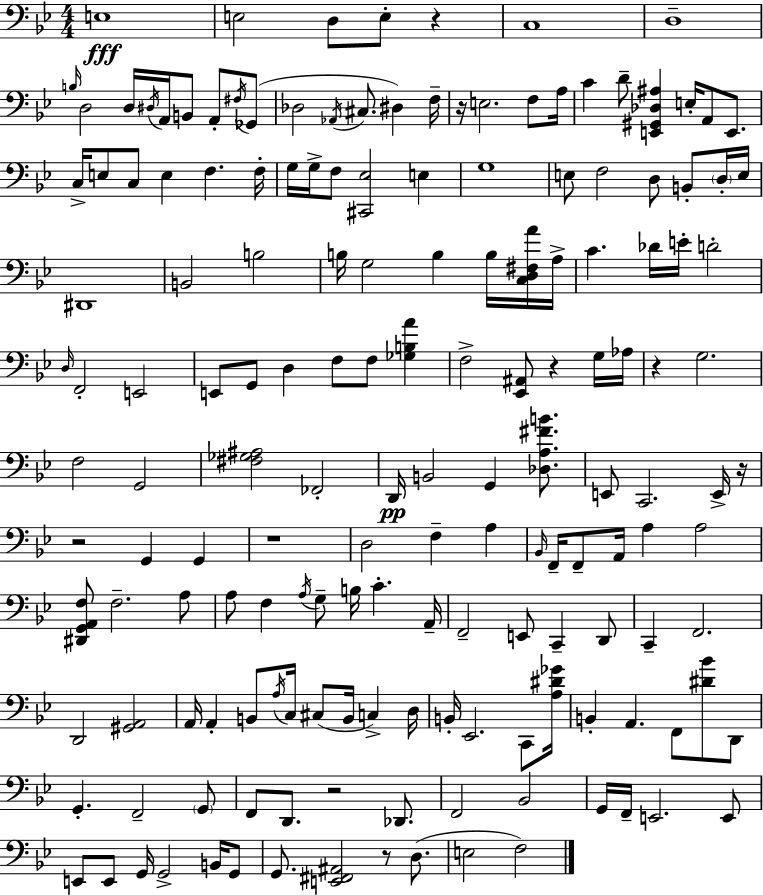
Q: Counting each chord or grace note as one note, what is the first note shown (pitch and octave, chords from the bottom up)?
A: E3